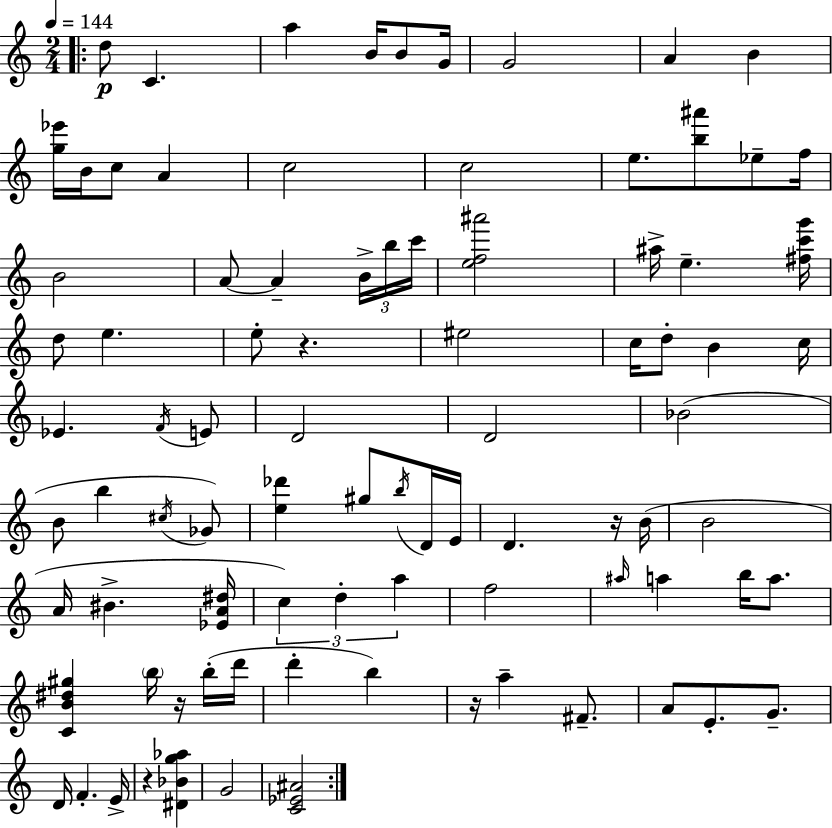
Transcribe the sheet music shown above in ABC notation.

X:1
T:
M:2/4
L:1/8
Q:1/4=144
K:C
|: !p!d C3 | a2 B/2 B G/2 | G4 | A2 B2 |
[g_e']/2 B/2 c A2 | c4 | c4 | e3/2 [b^a'] !tenuto!_e f/2 |
B4 | A- !tenuto!A2 (3!accent!B/2 b/2 c'/2 | [ef^a']4 | !accent!^a/2 !tenuto!e3 [^fc'g']/2 |
d e3 | .e z3 | ^e4 | c/2 .d B2 c/2 |
_E3 {/F/2} =E | D4 | D4 | (_B4 |
B b2 {/^c/2} _G) | [e_d']2 ^g {/b/2} =D/2 E/2 | D3 z/2 (B/2 | B4 |
A/2 !accent!^B3 [_EA^d]/2 | (3c2) .d2 a2 | f4 | {^a/2} =a2 b/2 =a3/2 |
[CB^d^g]2 b/2 z/2 (.b/2 =d'/2 | .d'2 b2) | z/2 !tenuto!a2 !tenuto!^F3/2 | A .E3/2 !tenuto!G3/2 |
D/2 .F3 !accent!E/2 | z2 [^D_Bg_a]2 | G4 | [C_E^A]4 :|